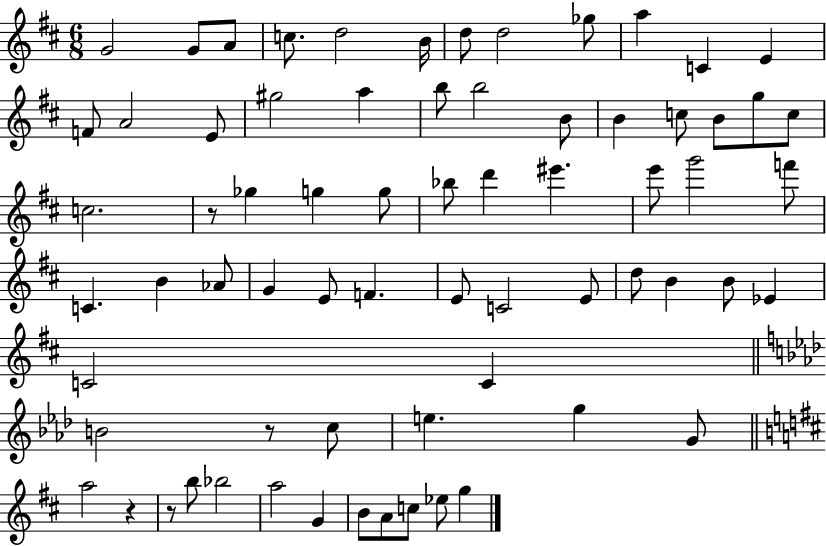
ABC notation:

X:1
T:
M:6/8
L:1/8
K:D
G4 G A | =c3/2 d4 B/2 | d d4 _g | a2 =C2 E2 |
=F A4 E | ^g4 a2 | b b4 B | B2 =c B g =c |
=c6 | z _g2 =g2 =g | _b d'2 ^e'3 | e' g'4 =f' |
=C3 B2 _A | G2 E =F3 | E =C4 E | d B2 B _E2 |
=C4 =C2 ||
K:Fm
=B4 z c | =e3 g2 G ||
K:D
a4 z2 | z b _b4 | a4 G2 | B A =c _e g2 |]